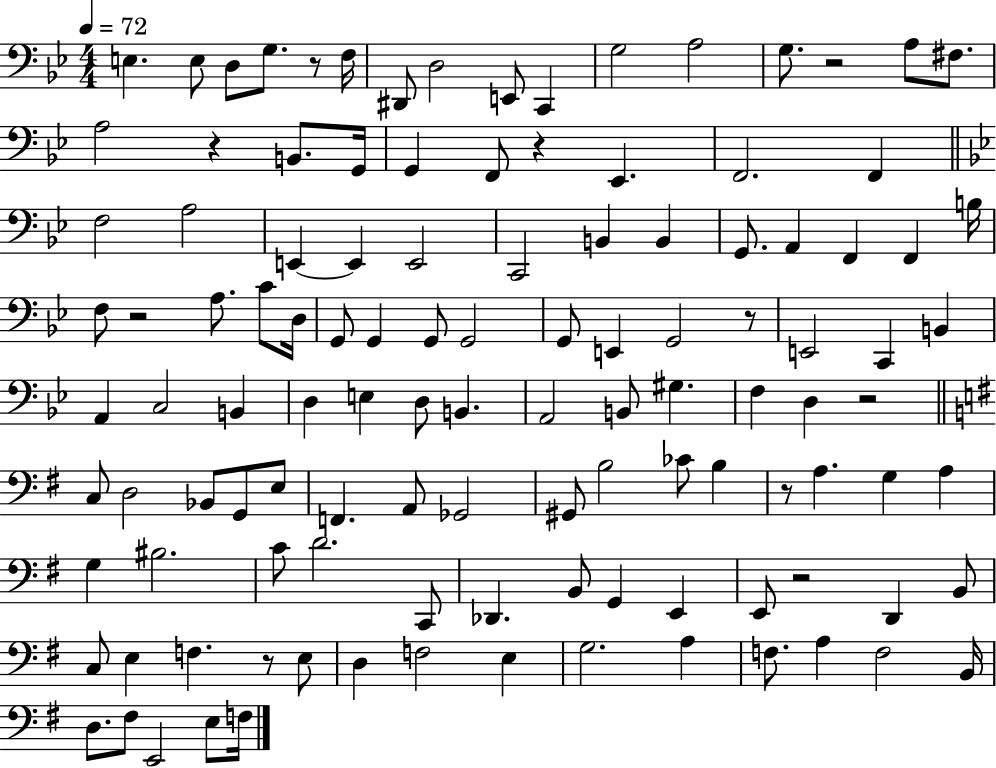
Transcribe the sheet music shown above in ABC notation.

X:1
T:
M:4/4
L:1/8
Q:1/4=72
K:Bb clef=bass
=E,3 =E, D, G,3/2 z F,/2 | ^D,, =D,4 =E,, C,,2 | G,4 A,4 | G,3/2 z4 A, ^F,3/2 |
A,4 z2 =B,,3/2 G,,/2 | G,,2 F,, z2 E,,3 | F,,6 F,,2 ||
K:Gm clef=bass
F,4 A,4 | =E,,2- =E,,2 =E,,4 | C,,4 =B,,2 =B,,2 | G,,3/2 A,,2 F,,2 F,,2 =B,/2 |
F, z4 A,3/2 C D,/2 | G,, G,,2 G,, G,,4 | G,, =E,,2 G,,4 z | =E,,4 C,,2 =B,,2 |
A,,2 C,4 =B,,2 | D,2 =E,2 D, =B,,3 | A,,4 =B,, ^G,3 | F,2 D,2 z4 ||
K:G clef=bass
C, D,4 _B,, G,, E, | =F,,3 A,, _G,,4 | ^G,, B,4 _C B,2 | z A,3 G,2 A,2 |
G,2 ^B,6 | C D6 C,, | _D,,3 B,, G,,2 E,,2 | E,, z4 D,,2 B,, |
C, E,2 =F,3 z E, | D,2 =F,4 E,2 | G,6 A,2 | =F,3/2 A,2 =F,4 B,,/2 |
D,3/2 F, E,,4 E, =F,/2 |]